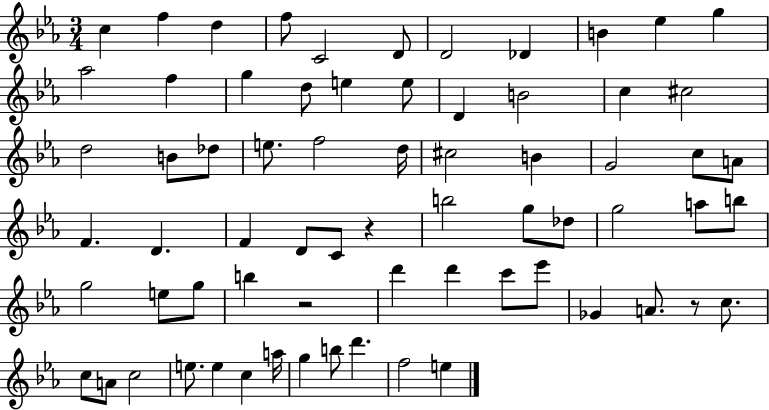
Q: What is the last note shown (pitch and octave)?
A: E5